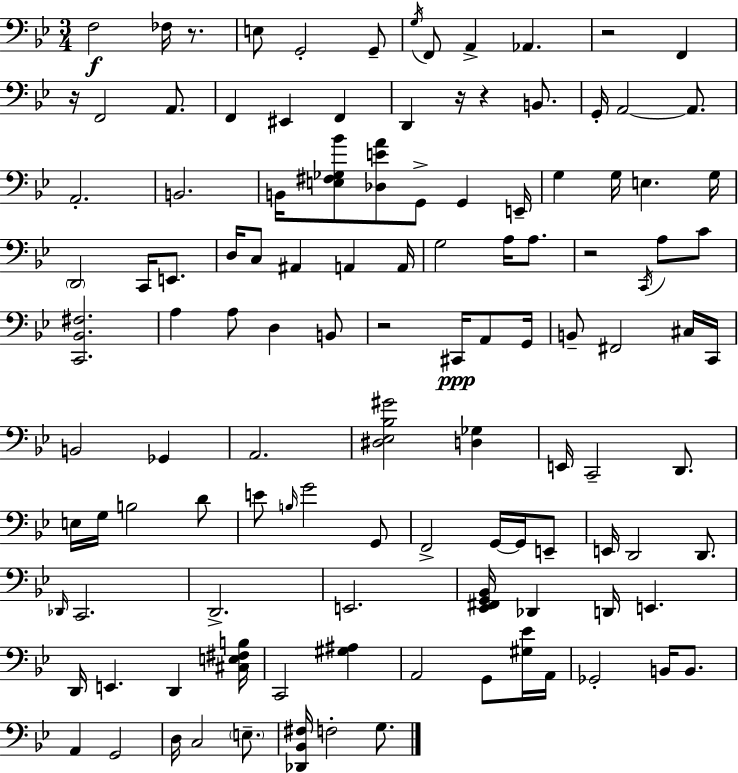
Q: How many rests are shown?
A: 7